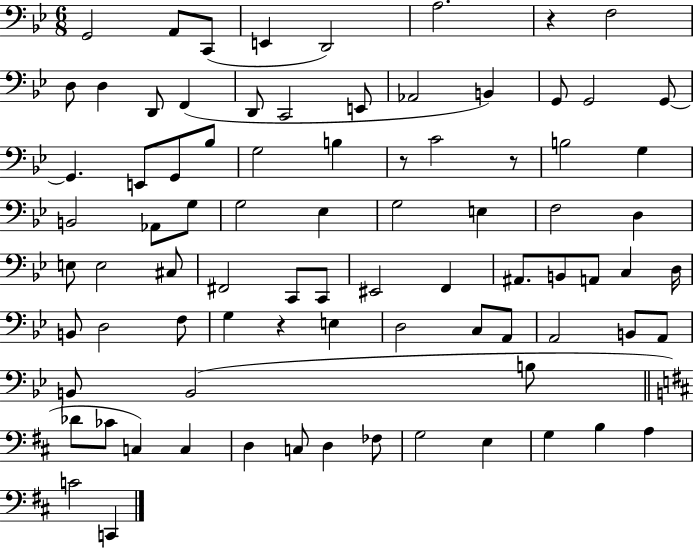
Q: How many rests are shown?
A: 4